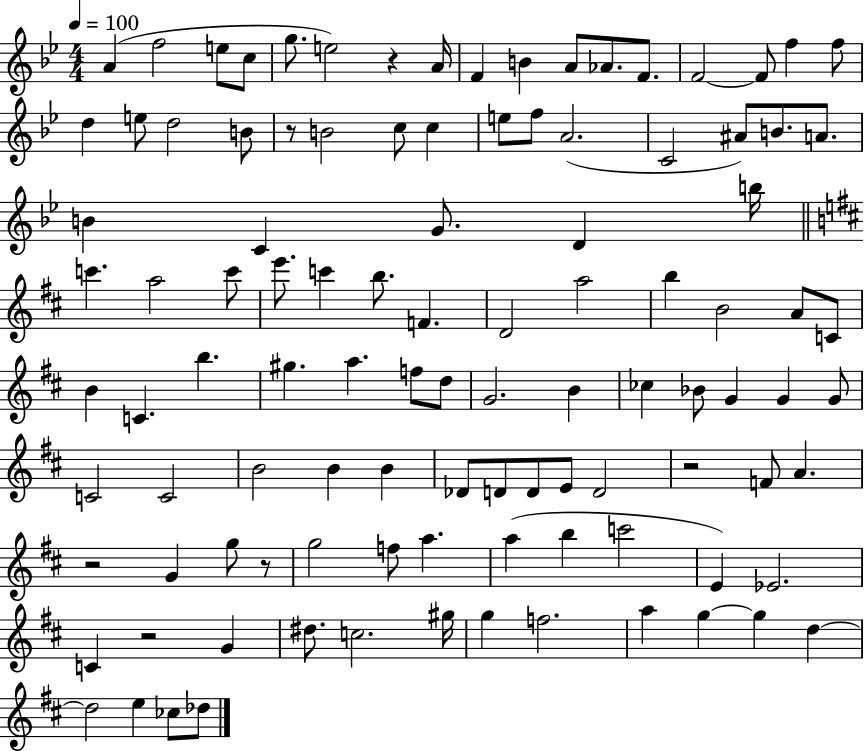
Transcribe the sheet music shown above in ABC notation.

X:1
T:
M:4/4
L:1/8
Q:1/4=100
K:Bb
(A2 f4 =e c | g3/2 =e4) z2 A/2 | F2 =B2 A _A3/2 F3/2 | F4- F f2 f |
d2 =e d4 =B | z =B4 c c2 | =e f (A6 | C4 ^A) =B3/2 =A3/2 |
=B2 C2 G3/2 D2 =b/2 ||
K:D
=c'3 a4 =c' | e'3/2 =c'2 b3/2 =F3 | D4 a4 | b2 B4 A =C |
B2 =C3 b3 | ^g3 a3 =f d | G6 B2 | _c2 _B G2 G2 G |
=C4 =C4 | B4 B2 B2 | _D =D =D E =D4 | z4 =F A3 |
z4 G2 g z | g4 =f a3 | (a2 b2 =c'4 | E2) _E6 |
=C2 z4 G2 | ^d3/2 =c6 ^g/2 | g2 =f6 | a2 g2- g2 d2- |
d4 e2 _c _d |]